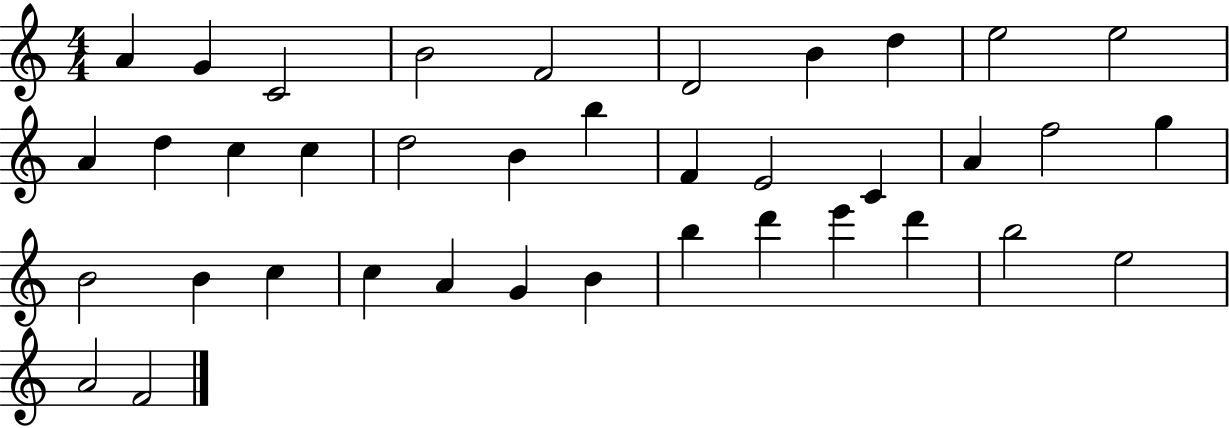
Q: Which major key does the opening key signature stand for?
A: C major